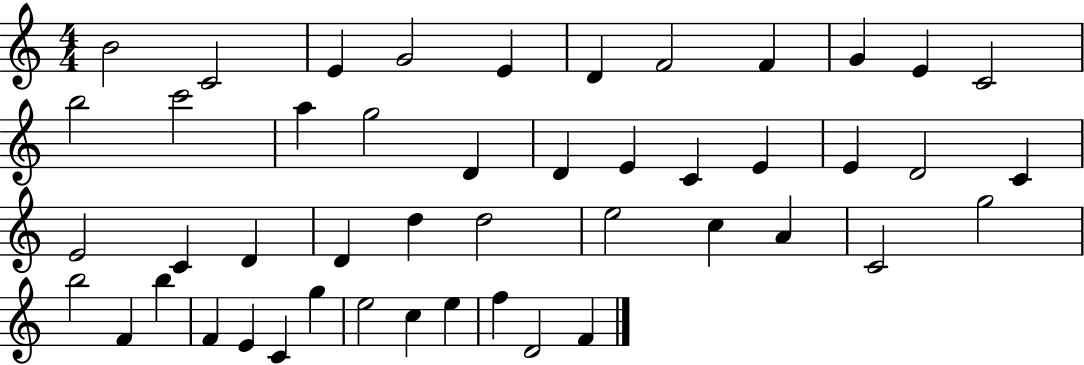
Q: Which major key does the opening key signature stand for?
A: C major